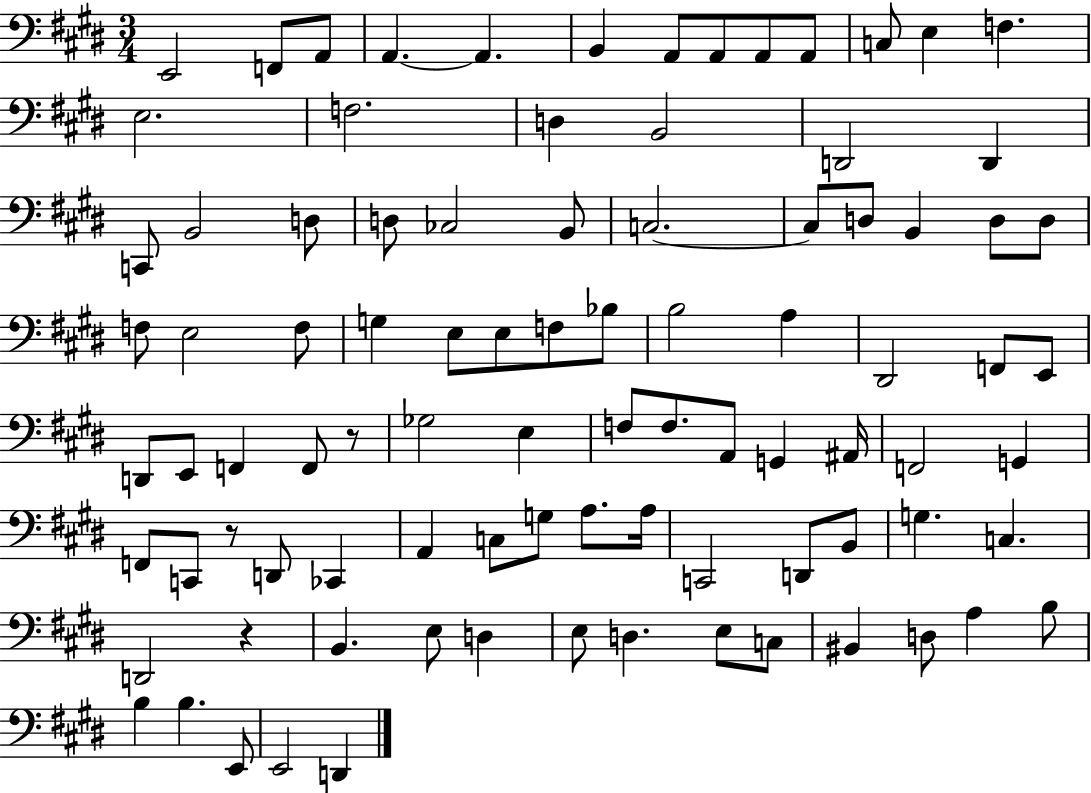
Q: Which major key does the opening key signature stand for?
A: E major